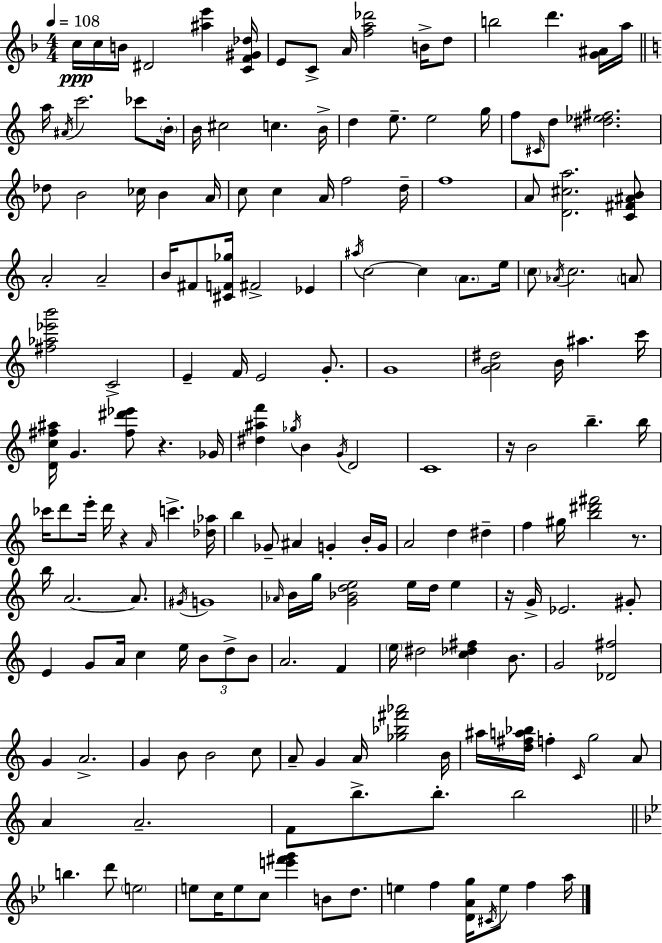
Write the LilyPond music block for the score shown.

{
  \clef treble
  \numericTimeSignature
  \time 4/4
  \key d \minor
  \tempo 4 = 108
  c''16\ppp c''16 b'16 dis'2 <ais'' e'''>4 <c' f' gis' des''>16 | e'8 c'8-> a'16 <f'' a'' des'''>2 b'16-> d''8 | b''2 d'''4. <g' ais'>16 a''16 | \bar "||" \break \key c \major a''16 \acciaccatura { ais'16 } c'''2. ces'''8 \parenthesize b'16-. | b'16 cis''2 c''4. b'16-> | d''4 e''8.-- e''2 g''16 | f''8 \grace { cis'16 } d''8 <dis'' ees'' fis''>2. | \break des''8 b'2 ces''16 b'4 a'16 | c''8 c''4 a'16 f''2 d''16-- | f''1 | a'8 <d' cis'' a''>2. <c' fis' ais' b'>8 | \break a'2-. a'2-- | b'16 fis'8 <cis' f' ges''>16 fis'2-> ees'4 | \acciaccatura { ais''16 } c''2~ c''4 \parenthesize a'8. e''16 | \parenthesize c''8 \acciaccatura { aes'16 } c''2. \parenthesize a'8 | \break <fis'' aes'' ees''' b'''>2 c'2-> | e'4-- f'16 e'2 g'8.-. | g'1 | <g' a' dis''>2 b'16 ais''4. c'''16 | \break <d' c'' fis'' ais''>16 g'4. <fis'' dis''' ees'''>8 r4. ges'16 | <dis'' ais'' f'''>4 \acciaccatura { ges''16 } b'4 \acciaccatura { g'16 } d'2 | c'1 | r16 b'2 b''4.-- b''16 | \break ces'''16 d'''8 e'''16-. d'''16 r4 \grace { a'16 } c'''4.-> <des'' aes''>16 | b''4 ges'8-- ais'4 g'4-. b'16-. g'16 | a'2 d''4 dis''4-- | f''4 gis''16 <b'' dis''' fis'''>2 r8. | \break b''16 a'2.~ a'8. | \acciaccatura { gis'16 } g'1 | \grace { aes'16 } b'16 g''16 <g' bes' d'' e''>2 e''16 d''16 e''4 | r16 g'16-> ees'2. gis'8-. | \break e'4 g'8 a'16 c''4 e''16 \tuplet 3/2 { b'8 d''8-> b'8 } | a'2. f'4 | \parenthesize e''16 dis''2 <c'' des'' fis''>4 b'8. | g'2 <des' fis''>2 | \break g'4 a'2.-> | g'4 b'8 b'2 c''8 | a'8-- g'4 a'16 <ges'' bes'' fis''' aes'''>2 b'16 | ais''16 <d'' fis'' a'' bes''>16 f''4-. \grace { c'16 } g''2 a'8 | \break a'4 a'2.-- | f'8 b''8.-> b''8.-. b''2 | \bar "||" \break \key bes \major b''4. d'''8 \parenthesize e''2 | e''8 c''16 e''8 c''8 <e''' fis''' g'''>4 b'8 d''8. | e''4 f''4 <d' a' g''>16 \acciaccatura { cis'16 } e''8 f''4 a''16 | \bar "|."
}